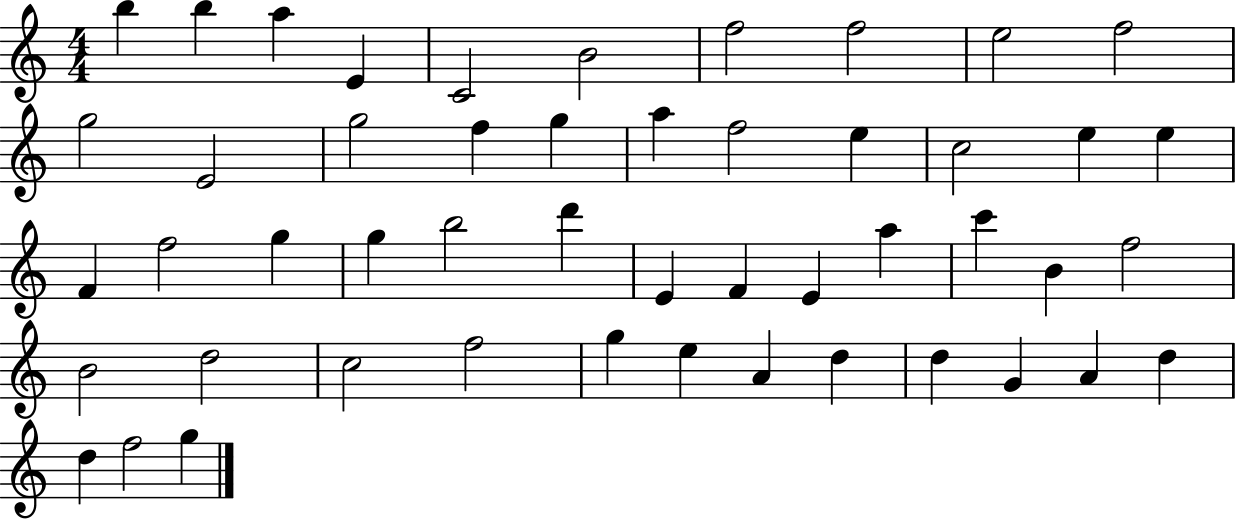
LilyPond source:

{
  \clef treble
  \numericTimeSignature
  \time 4/4
  \key c \major
  b''4 b''4 a''4 e'4 | c'2 b'2 | f''2 f''2 | e''2 f''2 | \break g''2 e'2 | g''2 f''4 g''4 | a''4 f''2 e''4 | c''2 e''4 e''4 | \break f'4 f''2 g''4 | g''4 b''2 d'''4 | e'4 f'4 e'4 a''4 | c'''4 b'4 f''2 | \break b'2 d''2 | c''2 f''2 | g''4 e''4 a'4 d''4 | d''4 g'4 a'4 d''4 | \break d''4 f''2 g''4 | \bar "|."
}